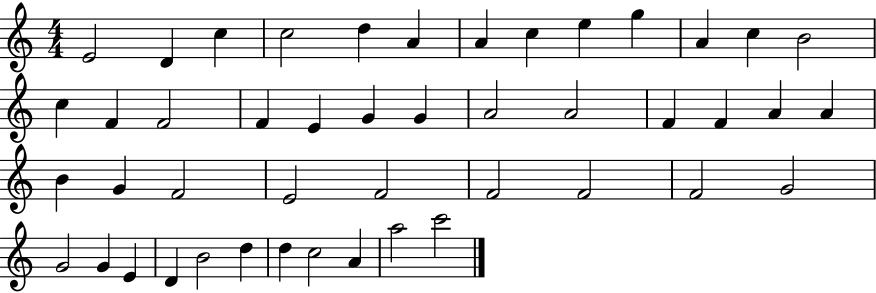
X:1
T:
M:4/4
L:1/8
K:C
E4 D2 c2 | c4 d2 A2 | A2 c2 e2 g2 | A2 c2 B4 |
c2 F2 F4 | F2 E2 G2 G2 | A4 A4 | F2 F2 A2 A2 |
B2 G2 F4 | E4 F4 | F4 F4 | F4 G4 |
G4 G2 E2 | D2 B4 d2 | d2 c4 A2 | a4 c'4 |]